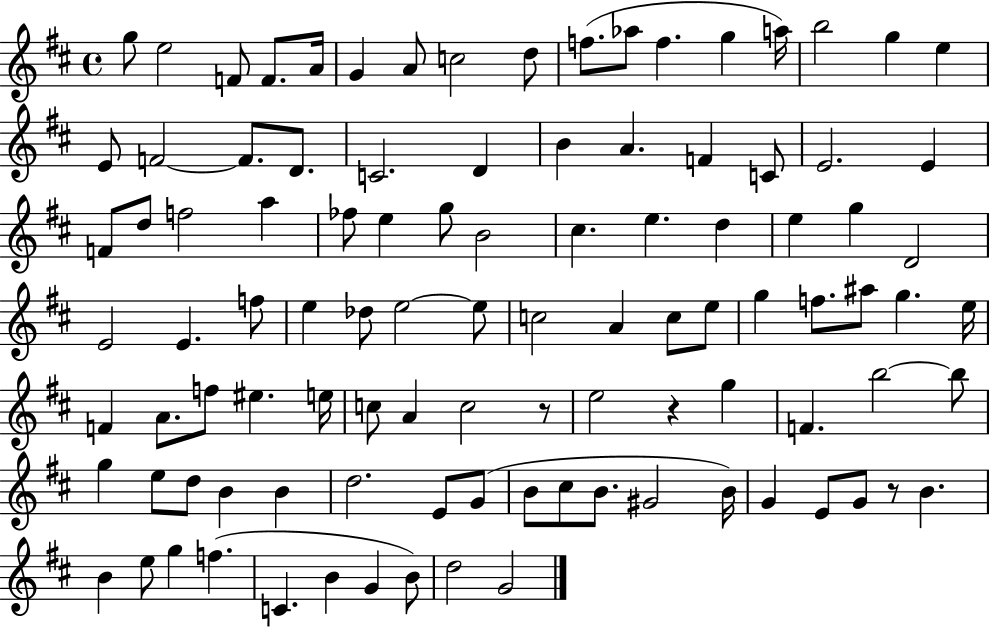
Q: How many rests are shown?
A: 3